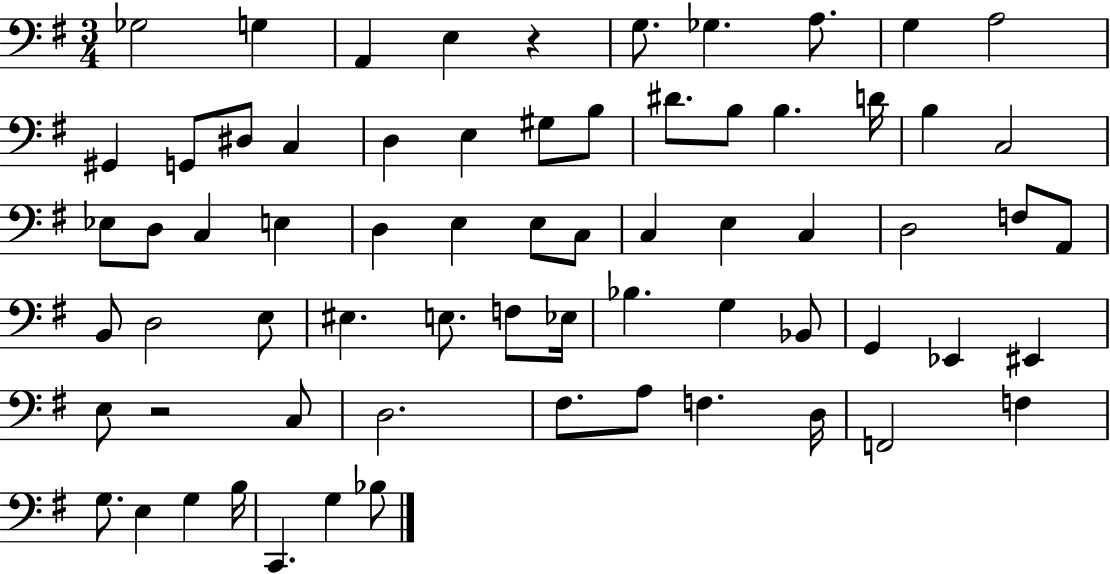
X:1
T:
M:3/4
L:1/8
K:G clef=bass
_G,4 =G,2 | A,,2 E,2 z2 | G,3/2 _G,3 A,3/2 | G,2 A,4 |
^G,,2 =G,, ^D, C,2 | D,2 E,2 ^G, B, | ^D3/2 B, B,3 =D/2 | B,2 C,4 |
_E, D, C,2 =E,2 | D,2 E,2 E, C, | C,2 E,2 C,2 | D,4 =F, A,, |
B,, D,4 E, | ^E,3 =E,3/2 =F, _E,/2 | _B,3 G,2 _B,, | G,,2 _E,,2 ^E,,2 |
E, z4 C, | D,6 | F,3/2 A, =F,3 D,/2 | =F,,4 =F,2 |
G,3/2 E,2 G,2 B,/2 | C,,3 G,2 _B, |]